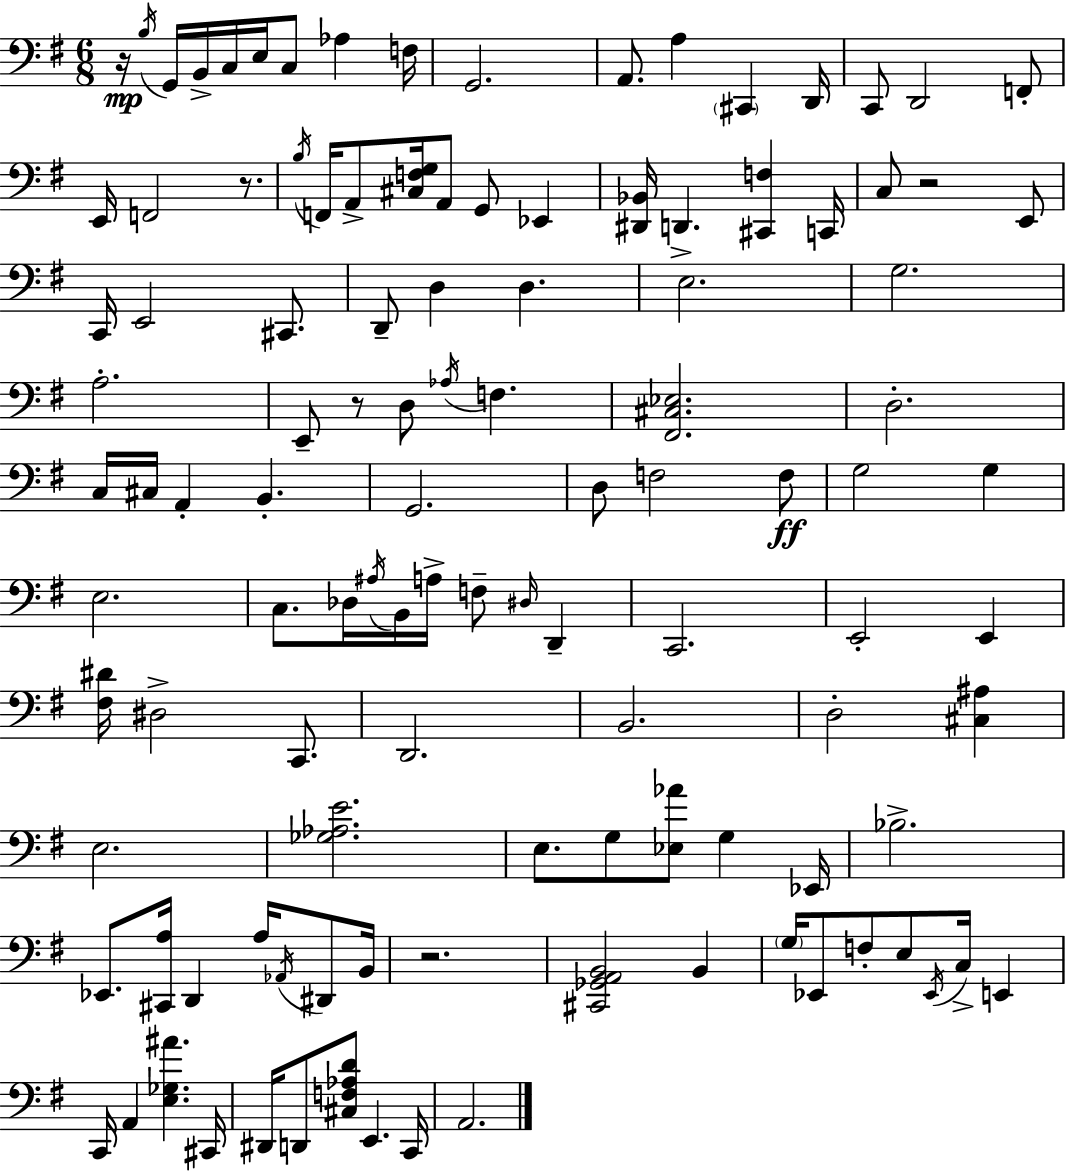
R/s {B3/s} G2/s B2/s C3/s E3/s C3/e Ab3/q F3/s G2/h. A2/e. A3/q C#2/q D2/s C2/e D2/h F2/e E2/s F2/h R/e. {B3/s} F2/s A2/e [C#3,F3,G3]/s A2/e G2/e Eb2/q [D#2,Bb2]/s D2/q. [C#2,F3]/q C2/s C3/e R/h E2/e C2/s E2/h C#2/e. D2/e D3/q D3/q. E3/h. G3/h. A3/h. E2/e R/e D3/e {Ab3/s} F3/q. [F#2,C#3,Eb3]/h. D3/h. C3/s C#3/s A2/q B2/q. G2/h. D3/e F3/h F3/e G3/h G3/q E3/h. C3/e. Db3/s {A#3/s} B2/s A3/s F3/e {D#3/s} D2/q C2/h. E2/h E2/q [F#3,D#4]/s D#3/h C2/e. D2/h. B2/h. D3/h [C#3,A#3]/q E3/h. [Gb3,Ab3,E4]/h. E3/e. G3/e [Eb3,Ab4]/e G3/q Eb2/s Bb3/h. Eb2/e. [C#2,A3]/s D2/q A3/s {Ab2/s} D#2/e B2/s R/h. [C#2,Gb2,A2,B2]/h B2/q G3/s Eb2/e F3/e E3/e {Eb2/s} C3/s E2/q C2/s A2/q [E3,Gb3,A#4]/q. C#2/s D#2/s D2/e [C#3,F3,Ab3,D4]/e E2/q. C2/s A2/h.